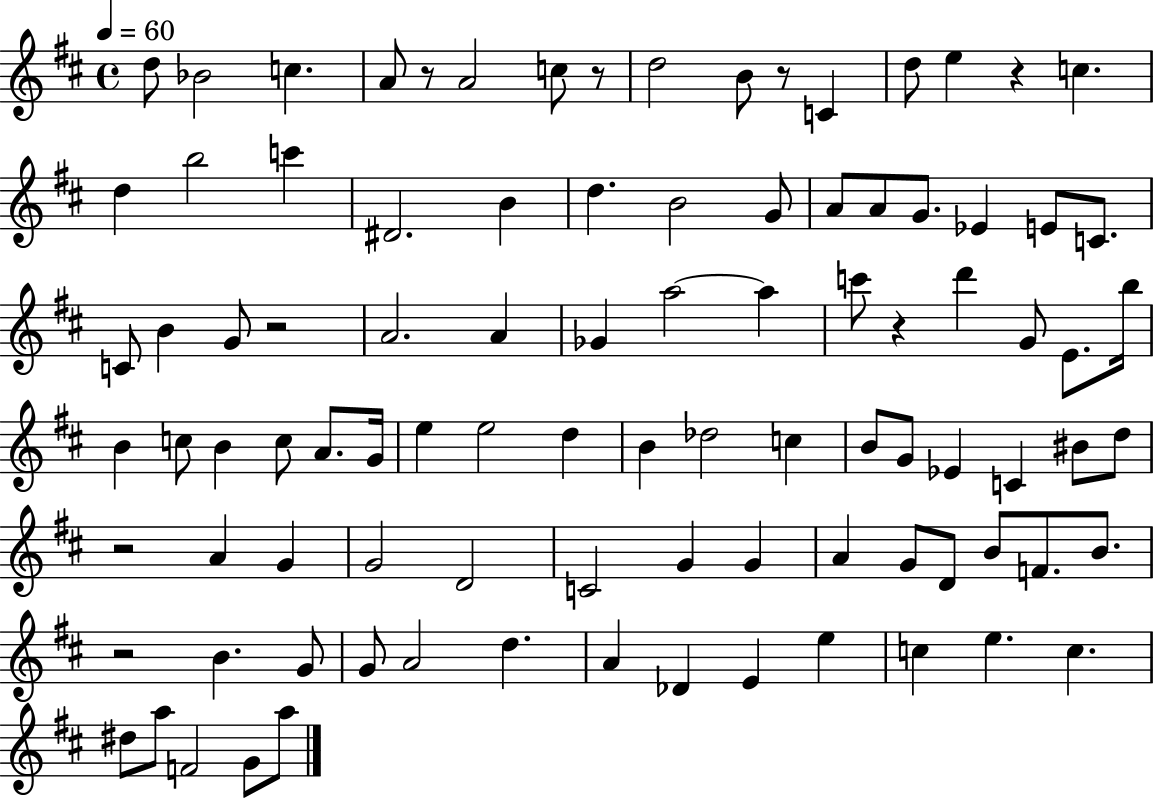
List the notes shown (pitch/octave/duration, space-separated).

D5/e Bb4/h C5/q. A4/e R/e A4/h C5/e R/e D5/h B4/e R/e C4/q D5/e E5/q R/q C5/q. D5/q B5/h C6/q D#4/h. B4/q D5/q. B4/h G4/e A4/e A4/e G4/e. Eb4/q E4/e C4/e. C4/e B4/q G4/e R/h A4/h. A4/q Gb4/q A5/h A5/q C6/e R/q D6/q G4/e E4/e. B5/s B4/q C5/e B4/q C5/e A4/e. G4/s E5/q E5/h D5/q B4/q Db5/h C5/q B4/e G4/e Eb4/q C4/q B#4/e D5/e R/h A4/q G4/q G4/h D4/h C4/h G4/q G4/q A4/q G4/e D4/e B4/e F4/e. B4/e. R/h B4/q. G4/e G4/e A4/h D5/q. A4/q Db4/q E4/q E5/q C5/q E5/q. C5/q. D#5/e A5/e F4/h G4/e A5/e